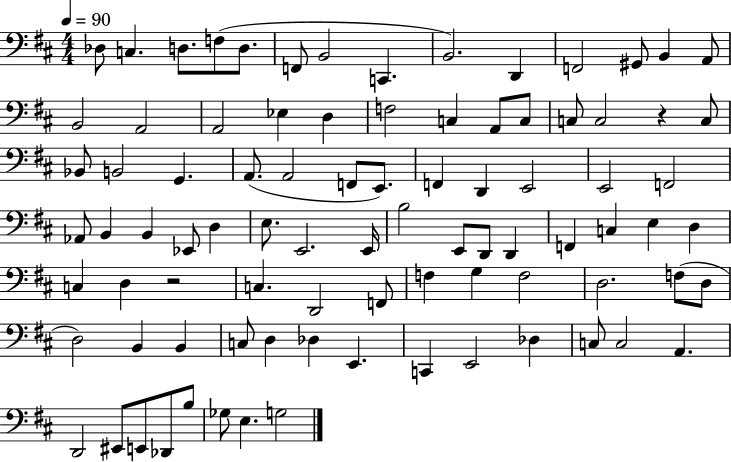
X:1
T:
M:4/4
L:1/8
Q:1/4=90
K:D clef=bass
_D, =C,3 =D,3/2 (=F, =D,3/2 | =F,, B,,4 =C,,3 | B,,6) D,,2 | =F,,4 ^G,, B,,2 A,, |
B,,4 A,,4 | A,,4 _E,2 D,2 | =F,4 =C,2 A,, =C, | =C, =C,4 z2 =C, |
_B,, =B,,4 G,,3 | (A,,3/2 A,,4 =F,, E,,3/2) | =F,,2 D,,2 E,,4 | E,,4 =F,,4 |
_A,, B,,2 B,,2 _E,, D,2 | E,3/2 E,,6 E,,/2 | B,4 E,, D,, D,,2 | =F,,2 =C,2 E,2 D,2 |
=C,2 D,2 z4 | =C,3 D,,4 =F,, | =F,2 G,2 =F,4 | D,6 (=F, D, |
D,4) B,,2 B,,2 | =C, D,2 _D,2 E,,3 | =C,,2 E,,4 _D,2 | =C, =C,4 A,,3 |
D,,4 ^E,, =E,, _D,, B, | _G, E,3 =G,4 |]